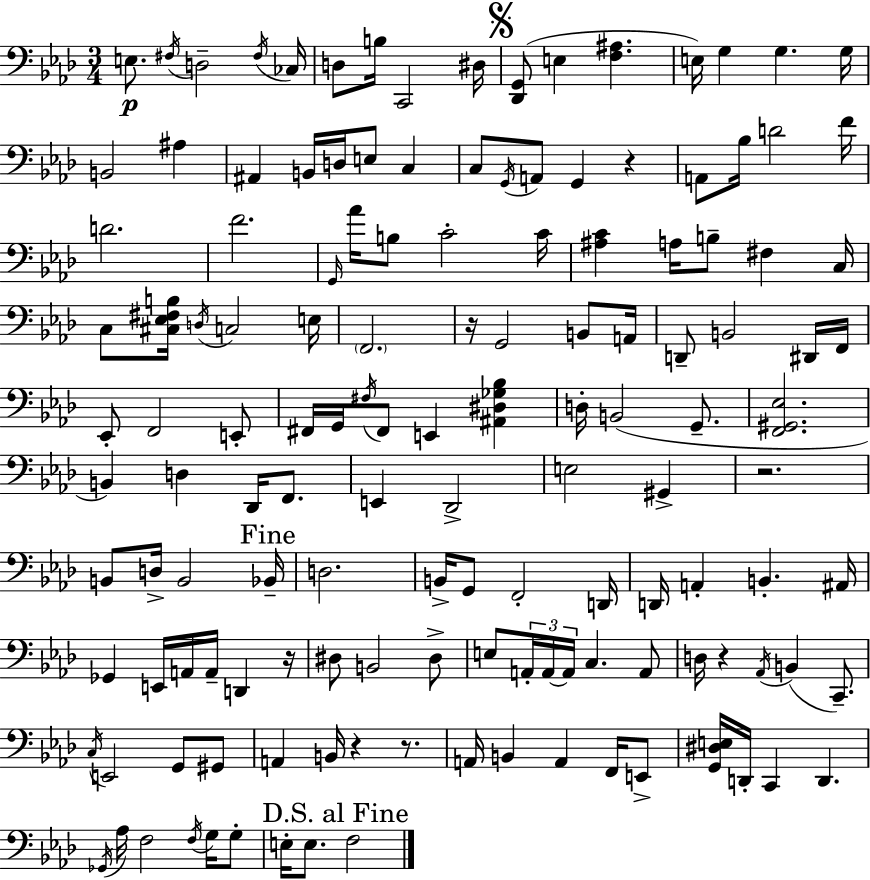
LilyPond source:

{
  \clef bass
  \numericTimeSignature
  \time 3/4
  \key f \minor
  e8.\p \acciaccatura { fis16 } d2-- \acciaccatura { fis16 } ces16 | d8 b16 c,2 dis16 | \mark \markup { \musicglyph "scripts.segno" } <des, g,>8( e4 <f ais>4. | e16) g4 g4. g16 | \break b,2 ais4 | ais,4 b,16 d16 e8 c4 | c8 \acciaccatura { g,16 } a,8 g,4 r4 | a,8 bes16 d'2 f'16 | \break d'2. | f'2. | \grace { g,16 } aes'16 b8 c'2-. c'16 | <ais c'>4 a16 b8-- fis4 c16 | \break c8 <cis ees fis b>16 \acciaccatura { d16 } c2 e16 | \parenthesize f,2. | r16 g,2 b,8 a,16 | d,8-- b,2 dis,16 f,16 | \break ees,8-. f,2 e,8-. | fis,16 g,16 \acciaccatura { fis16 } fis,8 e,4 <ais, dis ges bes>4 | d16-. b,2( g,8.-- | <f, gis, ees>2. | \break b,4) d4 des,16 f,8. | e,4 des,2-> | e2 gis,4-> | r2. | \break b,8 d16-> b,2 bes,16-- | \once \override Score.RehearsalMark.break-visibility = #begin-of-line-invisible \once \override Score.RehearsalMark.self-alignment-X = #RIGHT \mark "Fine" d2. | b,16-> g,8 f,2-. d,16 | d,16 a,4-. b,4.-. ais,16 | \break ges,4 e,16 a,16 a,16-- d,4 r16 | dis8 b,2 dis8-> | e8 \tuplet 3/2 { a,16-. a,16~ a,16 } c4. a,8 | d16 r4 \acciaccatura { aes,16 }( b,4 c,8.--) | \break \acciaccatura { c16 } e,2 g,8 gis,8 | a,4 b,16 r4 r8. | a,16 b,4 a,4 f,16 e,8-> | <g, dis e>16 d,16-. c,4 d,4. | \break \acciaccatura { ges,16 } aes16 f2 \acciaccatura { f16 } g16 g8-. | e16-. e8. f2 | \once \override Score.RehearsalMark.break-visibility = #begin-of-line-invisible \once \override Score.RehearsalMark.self-alignment-X = #RIGHT \mark "D.S. al Fine" \bar "|."
}